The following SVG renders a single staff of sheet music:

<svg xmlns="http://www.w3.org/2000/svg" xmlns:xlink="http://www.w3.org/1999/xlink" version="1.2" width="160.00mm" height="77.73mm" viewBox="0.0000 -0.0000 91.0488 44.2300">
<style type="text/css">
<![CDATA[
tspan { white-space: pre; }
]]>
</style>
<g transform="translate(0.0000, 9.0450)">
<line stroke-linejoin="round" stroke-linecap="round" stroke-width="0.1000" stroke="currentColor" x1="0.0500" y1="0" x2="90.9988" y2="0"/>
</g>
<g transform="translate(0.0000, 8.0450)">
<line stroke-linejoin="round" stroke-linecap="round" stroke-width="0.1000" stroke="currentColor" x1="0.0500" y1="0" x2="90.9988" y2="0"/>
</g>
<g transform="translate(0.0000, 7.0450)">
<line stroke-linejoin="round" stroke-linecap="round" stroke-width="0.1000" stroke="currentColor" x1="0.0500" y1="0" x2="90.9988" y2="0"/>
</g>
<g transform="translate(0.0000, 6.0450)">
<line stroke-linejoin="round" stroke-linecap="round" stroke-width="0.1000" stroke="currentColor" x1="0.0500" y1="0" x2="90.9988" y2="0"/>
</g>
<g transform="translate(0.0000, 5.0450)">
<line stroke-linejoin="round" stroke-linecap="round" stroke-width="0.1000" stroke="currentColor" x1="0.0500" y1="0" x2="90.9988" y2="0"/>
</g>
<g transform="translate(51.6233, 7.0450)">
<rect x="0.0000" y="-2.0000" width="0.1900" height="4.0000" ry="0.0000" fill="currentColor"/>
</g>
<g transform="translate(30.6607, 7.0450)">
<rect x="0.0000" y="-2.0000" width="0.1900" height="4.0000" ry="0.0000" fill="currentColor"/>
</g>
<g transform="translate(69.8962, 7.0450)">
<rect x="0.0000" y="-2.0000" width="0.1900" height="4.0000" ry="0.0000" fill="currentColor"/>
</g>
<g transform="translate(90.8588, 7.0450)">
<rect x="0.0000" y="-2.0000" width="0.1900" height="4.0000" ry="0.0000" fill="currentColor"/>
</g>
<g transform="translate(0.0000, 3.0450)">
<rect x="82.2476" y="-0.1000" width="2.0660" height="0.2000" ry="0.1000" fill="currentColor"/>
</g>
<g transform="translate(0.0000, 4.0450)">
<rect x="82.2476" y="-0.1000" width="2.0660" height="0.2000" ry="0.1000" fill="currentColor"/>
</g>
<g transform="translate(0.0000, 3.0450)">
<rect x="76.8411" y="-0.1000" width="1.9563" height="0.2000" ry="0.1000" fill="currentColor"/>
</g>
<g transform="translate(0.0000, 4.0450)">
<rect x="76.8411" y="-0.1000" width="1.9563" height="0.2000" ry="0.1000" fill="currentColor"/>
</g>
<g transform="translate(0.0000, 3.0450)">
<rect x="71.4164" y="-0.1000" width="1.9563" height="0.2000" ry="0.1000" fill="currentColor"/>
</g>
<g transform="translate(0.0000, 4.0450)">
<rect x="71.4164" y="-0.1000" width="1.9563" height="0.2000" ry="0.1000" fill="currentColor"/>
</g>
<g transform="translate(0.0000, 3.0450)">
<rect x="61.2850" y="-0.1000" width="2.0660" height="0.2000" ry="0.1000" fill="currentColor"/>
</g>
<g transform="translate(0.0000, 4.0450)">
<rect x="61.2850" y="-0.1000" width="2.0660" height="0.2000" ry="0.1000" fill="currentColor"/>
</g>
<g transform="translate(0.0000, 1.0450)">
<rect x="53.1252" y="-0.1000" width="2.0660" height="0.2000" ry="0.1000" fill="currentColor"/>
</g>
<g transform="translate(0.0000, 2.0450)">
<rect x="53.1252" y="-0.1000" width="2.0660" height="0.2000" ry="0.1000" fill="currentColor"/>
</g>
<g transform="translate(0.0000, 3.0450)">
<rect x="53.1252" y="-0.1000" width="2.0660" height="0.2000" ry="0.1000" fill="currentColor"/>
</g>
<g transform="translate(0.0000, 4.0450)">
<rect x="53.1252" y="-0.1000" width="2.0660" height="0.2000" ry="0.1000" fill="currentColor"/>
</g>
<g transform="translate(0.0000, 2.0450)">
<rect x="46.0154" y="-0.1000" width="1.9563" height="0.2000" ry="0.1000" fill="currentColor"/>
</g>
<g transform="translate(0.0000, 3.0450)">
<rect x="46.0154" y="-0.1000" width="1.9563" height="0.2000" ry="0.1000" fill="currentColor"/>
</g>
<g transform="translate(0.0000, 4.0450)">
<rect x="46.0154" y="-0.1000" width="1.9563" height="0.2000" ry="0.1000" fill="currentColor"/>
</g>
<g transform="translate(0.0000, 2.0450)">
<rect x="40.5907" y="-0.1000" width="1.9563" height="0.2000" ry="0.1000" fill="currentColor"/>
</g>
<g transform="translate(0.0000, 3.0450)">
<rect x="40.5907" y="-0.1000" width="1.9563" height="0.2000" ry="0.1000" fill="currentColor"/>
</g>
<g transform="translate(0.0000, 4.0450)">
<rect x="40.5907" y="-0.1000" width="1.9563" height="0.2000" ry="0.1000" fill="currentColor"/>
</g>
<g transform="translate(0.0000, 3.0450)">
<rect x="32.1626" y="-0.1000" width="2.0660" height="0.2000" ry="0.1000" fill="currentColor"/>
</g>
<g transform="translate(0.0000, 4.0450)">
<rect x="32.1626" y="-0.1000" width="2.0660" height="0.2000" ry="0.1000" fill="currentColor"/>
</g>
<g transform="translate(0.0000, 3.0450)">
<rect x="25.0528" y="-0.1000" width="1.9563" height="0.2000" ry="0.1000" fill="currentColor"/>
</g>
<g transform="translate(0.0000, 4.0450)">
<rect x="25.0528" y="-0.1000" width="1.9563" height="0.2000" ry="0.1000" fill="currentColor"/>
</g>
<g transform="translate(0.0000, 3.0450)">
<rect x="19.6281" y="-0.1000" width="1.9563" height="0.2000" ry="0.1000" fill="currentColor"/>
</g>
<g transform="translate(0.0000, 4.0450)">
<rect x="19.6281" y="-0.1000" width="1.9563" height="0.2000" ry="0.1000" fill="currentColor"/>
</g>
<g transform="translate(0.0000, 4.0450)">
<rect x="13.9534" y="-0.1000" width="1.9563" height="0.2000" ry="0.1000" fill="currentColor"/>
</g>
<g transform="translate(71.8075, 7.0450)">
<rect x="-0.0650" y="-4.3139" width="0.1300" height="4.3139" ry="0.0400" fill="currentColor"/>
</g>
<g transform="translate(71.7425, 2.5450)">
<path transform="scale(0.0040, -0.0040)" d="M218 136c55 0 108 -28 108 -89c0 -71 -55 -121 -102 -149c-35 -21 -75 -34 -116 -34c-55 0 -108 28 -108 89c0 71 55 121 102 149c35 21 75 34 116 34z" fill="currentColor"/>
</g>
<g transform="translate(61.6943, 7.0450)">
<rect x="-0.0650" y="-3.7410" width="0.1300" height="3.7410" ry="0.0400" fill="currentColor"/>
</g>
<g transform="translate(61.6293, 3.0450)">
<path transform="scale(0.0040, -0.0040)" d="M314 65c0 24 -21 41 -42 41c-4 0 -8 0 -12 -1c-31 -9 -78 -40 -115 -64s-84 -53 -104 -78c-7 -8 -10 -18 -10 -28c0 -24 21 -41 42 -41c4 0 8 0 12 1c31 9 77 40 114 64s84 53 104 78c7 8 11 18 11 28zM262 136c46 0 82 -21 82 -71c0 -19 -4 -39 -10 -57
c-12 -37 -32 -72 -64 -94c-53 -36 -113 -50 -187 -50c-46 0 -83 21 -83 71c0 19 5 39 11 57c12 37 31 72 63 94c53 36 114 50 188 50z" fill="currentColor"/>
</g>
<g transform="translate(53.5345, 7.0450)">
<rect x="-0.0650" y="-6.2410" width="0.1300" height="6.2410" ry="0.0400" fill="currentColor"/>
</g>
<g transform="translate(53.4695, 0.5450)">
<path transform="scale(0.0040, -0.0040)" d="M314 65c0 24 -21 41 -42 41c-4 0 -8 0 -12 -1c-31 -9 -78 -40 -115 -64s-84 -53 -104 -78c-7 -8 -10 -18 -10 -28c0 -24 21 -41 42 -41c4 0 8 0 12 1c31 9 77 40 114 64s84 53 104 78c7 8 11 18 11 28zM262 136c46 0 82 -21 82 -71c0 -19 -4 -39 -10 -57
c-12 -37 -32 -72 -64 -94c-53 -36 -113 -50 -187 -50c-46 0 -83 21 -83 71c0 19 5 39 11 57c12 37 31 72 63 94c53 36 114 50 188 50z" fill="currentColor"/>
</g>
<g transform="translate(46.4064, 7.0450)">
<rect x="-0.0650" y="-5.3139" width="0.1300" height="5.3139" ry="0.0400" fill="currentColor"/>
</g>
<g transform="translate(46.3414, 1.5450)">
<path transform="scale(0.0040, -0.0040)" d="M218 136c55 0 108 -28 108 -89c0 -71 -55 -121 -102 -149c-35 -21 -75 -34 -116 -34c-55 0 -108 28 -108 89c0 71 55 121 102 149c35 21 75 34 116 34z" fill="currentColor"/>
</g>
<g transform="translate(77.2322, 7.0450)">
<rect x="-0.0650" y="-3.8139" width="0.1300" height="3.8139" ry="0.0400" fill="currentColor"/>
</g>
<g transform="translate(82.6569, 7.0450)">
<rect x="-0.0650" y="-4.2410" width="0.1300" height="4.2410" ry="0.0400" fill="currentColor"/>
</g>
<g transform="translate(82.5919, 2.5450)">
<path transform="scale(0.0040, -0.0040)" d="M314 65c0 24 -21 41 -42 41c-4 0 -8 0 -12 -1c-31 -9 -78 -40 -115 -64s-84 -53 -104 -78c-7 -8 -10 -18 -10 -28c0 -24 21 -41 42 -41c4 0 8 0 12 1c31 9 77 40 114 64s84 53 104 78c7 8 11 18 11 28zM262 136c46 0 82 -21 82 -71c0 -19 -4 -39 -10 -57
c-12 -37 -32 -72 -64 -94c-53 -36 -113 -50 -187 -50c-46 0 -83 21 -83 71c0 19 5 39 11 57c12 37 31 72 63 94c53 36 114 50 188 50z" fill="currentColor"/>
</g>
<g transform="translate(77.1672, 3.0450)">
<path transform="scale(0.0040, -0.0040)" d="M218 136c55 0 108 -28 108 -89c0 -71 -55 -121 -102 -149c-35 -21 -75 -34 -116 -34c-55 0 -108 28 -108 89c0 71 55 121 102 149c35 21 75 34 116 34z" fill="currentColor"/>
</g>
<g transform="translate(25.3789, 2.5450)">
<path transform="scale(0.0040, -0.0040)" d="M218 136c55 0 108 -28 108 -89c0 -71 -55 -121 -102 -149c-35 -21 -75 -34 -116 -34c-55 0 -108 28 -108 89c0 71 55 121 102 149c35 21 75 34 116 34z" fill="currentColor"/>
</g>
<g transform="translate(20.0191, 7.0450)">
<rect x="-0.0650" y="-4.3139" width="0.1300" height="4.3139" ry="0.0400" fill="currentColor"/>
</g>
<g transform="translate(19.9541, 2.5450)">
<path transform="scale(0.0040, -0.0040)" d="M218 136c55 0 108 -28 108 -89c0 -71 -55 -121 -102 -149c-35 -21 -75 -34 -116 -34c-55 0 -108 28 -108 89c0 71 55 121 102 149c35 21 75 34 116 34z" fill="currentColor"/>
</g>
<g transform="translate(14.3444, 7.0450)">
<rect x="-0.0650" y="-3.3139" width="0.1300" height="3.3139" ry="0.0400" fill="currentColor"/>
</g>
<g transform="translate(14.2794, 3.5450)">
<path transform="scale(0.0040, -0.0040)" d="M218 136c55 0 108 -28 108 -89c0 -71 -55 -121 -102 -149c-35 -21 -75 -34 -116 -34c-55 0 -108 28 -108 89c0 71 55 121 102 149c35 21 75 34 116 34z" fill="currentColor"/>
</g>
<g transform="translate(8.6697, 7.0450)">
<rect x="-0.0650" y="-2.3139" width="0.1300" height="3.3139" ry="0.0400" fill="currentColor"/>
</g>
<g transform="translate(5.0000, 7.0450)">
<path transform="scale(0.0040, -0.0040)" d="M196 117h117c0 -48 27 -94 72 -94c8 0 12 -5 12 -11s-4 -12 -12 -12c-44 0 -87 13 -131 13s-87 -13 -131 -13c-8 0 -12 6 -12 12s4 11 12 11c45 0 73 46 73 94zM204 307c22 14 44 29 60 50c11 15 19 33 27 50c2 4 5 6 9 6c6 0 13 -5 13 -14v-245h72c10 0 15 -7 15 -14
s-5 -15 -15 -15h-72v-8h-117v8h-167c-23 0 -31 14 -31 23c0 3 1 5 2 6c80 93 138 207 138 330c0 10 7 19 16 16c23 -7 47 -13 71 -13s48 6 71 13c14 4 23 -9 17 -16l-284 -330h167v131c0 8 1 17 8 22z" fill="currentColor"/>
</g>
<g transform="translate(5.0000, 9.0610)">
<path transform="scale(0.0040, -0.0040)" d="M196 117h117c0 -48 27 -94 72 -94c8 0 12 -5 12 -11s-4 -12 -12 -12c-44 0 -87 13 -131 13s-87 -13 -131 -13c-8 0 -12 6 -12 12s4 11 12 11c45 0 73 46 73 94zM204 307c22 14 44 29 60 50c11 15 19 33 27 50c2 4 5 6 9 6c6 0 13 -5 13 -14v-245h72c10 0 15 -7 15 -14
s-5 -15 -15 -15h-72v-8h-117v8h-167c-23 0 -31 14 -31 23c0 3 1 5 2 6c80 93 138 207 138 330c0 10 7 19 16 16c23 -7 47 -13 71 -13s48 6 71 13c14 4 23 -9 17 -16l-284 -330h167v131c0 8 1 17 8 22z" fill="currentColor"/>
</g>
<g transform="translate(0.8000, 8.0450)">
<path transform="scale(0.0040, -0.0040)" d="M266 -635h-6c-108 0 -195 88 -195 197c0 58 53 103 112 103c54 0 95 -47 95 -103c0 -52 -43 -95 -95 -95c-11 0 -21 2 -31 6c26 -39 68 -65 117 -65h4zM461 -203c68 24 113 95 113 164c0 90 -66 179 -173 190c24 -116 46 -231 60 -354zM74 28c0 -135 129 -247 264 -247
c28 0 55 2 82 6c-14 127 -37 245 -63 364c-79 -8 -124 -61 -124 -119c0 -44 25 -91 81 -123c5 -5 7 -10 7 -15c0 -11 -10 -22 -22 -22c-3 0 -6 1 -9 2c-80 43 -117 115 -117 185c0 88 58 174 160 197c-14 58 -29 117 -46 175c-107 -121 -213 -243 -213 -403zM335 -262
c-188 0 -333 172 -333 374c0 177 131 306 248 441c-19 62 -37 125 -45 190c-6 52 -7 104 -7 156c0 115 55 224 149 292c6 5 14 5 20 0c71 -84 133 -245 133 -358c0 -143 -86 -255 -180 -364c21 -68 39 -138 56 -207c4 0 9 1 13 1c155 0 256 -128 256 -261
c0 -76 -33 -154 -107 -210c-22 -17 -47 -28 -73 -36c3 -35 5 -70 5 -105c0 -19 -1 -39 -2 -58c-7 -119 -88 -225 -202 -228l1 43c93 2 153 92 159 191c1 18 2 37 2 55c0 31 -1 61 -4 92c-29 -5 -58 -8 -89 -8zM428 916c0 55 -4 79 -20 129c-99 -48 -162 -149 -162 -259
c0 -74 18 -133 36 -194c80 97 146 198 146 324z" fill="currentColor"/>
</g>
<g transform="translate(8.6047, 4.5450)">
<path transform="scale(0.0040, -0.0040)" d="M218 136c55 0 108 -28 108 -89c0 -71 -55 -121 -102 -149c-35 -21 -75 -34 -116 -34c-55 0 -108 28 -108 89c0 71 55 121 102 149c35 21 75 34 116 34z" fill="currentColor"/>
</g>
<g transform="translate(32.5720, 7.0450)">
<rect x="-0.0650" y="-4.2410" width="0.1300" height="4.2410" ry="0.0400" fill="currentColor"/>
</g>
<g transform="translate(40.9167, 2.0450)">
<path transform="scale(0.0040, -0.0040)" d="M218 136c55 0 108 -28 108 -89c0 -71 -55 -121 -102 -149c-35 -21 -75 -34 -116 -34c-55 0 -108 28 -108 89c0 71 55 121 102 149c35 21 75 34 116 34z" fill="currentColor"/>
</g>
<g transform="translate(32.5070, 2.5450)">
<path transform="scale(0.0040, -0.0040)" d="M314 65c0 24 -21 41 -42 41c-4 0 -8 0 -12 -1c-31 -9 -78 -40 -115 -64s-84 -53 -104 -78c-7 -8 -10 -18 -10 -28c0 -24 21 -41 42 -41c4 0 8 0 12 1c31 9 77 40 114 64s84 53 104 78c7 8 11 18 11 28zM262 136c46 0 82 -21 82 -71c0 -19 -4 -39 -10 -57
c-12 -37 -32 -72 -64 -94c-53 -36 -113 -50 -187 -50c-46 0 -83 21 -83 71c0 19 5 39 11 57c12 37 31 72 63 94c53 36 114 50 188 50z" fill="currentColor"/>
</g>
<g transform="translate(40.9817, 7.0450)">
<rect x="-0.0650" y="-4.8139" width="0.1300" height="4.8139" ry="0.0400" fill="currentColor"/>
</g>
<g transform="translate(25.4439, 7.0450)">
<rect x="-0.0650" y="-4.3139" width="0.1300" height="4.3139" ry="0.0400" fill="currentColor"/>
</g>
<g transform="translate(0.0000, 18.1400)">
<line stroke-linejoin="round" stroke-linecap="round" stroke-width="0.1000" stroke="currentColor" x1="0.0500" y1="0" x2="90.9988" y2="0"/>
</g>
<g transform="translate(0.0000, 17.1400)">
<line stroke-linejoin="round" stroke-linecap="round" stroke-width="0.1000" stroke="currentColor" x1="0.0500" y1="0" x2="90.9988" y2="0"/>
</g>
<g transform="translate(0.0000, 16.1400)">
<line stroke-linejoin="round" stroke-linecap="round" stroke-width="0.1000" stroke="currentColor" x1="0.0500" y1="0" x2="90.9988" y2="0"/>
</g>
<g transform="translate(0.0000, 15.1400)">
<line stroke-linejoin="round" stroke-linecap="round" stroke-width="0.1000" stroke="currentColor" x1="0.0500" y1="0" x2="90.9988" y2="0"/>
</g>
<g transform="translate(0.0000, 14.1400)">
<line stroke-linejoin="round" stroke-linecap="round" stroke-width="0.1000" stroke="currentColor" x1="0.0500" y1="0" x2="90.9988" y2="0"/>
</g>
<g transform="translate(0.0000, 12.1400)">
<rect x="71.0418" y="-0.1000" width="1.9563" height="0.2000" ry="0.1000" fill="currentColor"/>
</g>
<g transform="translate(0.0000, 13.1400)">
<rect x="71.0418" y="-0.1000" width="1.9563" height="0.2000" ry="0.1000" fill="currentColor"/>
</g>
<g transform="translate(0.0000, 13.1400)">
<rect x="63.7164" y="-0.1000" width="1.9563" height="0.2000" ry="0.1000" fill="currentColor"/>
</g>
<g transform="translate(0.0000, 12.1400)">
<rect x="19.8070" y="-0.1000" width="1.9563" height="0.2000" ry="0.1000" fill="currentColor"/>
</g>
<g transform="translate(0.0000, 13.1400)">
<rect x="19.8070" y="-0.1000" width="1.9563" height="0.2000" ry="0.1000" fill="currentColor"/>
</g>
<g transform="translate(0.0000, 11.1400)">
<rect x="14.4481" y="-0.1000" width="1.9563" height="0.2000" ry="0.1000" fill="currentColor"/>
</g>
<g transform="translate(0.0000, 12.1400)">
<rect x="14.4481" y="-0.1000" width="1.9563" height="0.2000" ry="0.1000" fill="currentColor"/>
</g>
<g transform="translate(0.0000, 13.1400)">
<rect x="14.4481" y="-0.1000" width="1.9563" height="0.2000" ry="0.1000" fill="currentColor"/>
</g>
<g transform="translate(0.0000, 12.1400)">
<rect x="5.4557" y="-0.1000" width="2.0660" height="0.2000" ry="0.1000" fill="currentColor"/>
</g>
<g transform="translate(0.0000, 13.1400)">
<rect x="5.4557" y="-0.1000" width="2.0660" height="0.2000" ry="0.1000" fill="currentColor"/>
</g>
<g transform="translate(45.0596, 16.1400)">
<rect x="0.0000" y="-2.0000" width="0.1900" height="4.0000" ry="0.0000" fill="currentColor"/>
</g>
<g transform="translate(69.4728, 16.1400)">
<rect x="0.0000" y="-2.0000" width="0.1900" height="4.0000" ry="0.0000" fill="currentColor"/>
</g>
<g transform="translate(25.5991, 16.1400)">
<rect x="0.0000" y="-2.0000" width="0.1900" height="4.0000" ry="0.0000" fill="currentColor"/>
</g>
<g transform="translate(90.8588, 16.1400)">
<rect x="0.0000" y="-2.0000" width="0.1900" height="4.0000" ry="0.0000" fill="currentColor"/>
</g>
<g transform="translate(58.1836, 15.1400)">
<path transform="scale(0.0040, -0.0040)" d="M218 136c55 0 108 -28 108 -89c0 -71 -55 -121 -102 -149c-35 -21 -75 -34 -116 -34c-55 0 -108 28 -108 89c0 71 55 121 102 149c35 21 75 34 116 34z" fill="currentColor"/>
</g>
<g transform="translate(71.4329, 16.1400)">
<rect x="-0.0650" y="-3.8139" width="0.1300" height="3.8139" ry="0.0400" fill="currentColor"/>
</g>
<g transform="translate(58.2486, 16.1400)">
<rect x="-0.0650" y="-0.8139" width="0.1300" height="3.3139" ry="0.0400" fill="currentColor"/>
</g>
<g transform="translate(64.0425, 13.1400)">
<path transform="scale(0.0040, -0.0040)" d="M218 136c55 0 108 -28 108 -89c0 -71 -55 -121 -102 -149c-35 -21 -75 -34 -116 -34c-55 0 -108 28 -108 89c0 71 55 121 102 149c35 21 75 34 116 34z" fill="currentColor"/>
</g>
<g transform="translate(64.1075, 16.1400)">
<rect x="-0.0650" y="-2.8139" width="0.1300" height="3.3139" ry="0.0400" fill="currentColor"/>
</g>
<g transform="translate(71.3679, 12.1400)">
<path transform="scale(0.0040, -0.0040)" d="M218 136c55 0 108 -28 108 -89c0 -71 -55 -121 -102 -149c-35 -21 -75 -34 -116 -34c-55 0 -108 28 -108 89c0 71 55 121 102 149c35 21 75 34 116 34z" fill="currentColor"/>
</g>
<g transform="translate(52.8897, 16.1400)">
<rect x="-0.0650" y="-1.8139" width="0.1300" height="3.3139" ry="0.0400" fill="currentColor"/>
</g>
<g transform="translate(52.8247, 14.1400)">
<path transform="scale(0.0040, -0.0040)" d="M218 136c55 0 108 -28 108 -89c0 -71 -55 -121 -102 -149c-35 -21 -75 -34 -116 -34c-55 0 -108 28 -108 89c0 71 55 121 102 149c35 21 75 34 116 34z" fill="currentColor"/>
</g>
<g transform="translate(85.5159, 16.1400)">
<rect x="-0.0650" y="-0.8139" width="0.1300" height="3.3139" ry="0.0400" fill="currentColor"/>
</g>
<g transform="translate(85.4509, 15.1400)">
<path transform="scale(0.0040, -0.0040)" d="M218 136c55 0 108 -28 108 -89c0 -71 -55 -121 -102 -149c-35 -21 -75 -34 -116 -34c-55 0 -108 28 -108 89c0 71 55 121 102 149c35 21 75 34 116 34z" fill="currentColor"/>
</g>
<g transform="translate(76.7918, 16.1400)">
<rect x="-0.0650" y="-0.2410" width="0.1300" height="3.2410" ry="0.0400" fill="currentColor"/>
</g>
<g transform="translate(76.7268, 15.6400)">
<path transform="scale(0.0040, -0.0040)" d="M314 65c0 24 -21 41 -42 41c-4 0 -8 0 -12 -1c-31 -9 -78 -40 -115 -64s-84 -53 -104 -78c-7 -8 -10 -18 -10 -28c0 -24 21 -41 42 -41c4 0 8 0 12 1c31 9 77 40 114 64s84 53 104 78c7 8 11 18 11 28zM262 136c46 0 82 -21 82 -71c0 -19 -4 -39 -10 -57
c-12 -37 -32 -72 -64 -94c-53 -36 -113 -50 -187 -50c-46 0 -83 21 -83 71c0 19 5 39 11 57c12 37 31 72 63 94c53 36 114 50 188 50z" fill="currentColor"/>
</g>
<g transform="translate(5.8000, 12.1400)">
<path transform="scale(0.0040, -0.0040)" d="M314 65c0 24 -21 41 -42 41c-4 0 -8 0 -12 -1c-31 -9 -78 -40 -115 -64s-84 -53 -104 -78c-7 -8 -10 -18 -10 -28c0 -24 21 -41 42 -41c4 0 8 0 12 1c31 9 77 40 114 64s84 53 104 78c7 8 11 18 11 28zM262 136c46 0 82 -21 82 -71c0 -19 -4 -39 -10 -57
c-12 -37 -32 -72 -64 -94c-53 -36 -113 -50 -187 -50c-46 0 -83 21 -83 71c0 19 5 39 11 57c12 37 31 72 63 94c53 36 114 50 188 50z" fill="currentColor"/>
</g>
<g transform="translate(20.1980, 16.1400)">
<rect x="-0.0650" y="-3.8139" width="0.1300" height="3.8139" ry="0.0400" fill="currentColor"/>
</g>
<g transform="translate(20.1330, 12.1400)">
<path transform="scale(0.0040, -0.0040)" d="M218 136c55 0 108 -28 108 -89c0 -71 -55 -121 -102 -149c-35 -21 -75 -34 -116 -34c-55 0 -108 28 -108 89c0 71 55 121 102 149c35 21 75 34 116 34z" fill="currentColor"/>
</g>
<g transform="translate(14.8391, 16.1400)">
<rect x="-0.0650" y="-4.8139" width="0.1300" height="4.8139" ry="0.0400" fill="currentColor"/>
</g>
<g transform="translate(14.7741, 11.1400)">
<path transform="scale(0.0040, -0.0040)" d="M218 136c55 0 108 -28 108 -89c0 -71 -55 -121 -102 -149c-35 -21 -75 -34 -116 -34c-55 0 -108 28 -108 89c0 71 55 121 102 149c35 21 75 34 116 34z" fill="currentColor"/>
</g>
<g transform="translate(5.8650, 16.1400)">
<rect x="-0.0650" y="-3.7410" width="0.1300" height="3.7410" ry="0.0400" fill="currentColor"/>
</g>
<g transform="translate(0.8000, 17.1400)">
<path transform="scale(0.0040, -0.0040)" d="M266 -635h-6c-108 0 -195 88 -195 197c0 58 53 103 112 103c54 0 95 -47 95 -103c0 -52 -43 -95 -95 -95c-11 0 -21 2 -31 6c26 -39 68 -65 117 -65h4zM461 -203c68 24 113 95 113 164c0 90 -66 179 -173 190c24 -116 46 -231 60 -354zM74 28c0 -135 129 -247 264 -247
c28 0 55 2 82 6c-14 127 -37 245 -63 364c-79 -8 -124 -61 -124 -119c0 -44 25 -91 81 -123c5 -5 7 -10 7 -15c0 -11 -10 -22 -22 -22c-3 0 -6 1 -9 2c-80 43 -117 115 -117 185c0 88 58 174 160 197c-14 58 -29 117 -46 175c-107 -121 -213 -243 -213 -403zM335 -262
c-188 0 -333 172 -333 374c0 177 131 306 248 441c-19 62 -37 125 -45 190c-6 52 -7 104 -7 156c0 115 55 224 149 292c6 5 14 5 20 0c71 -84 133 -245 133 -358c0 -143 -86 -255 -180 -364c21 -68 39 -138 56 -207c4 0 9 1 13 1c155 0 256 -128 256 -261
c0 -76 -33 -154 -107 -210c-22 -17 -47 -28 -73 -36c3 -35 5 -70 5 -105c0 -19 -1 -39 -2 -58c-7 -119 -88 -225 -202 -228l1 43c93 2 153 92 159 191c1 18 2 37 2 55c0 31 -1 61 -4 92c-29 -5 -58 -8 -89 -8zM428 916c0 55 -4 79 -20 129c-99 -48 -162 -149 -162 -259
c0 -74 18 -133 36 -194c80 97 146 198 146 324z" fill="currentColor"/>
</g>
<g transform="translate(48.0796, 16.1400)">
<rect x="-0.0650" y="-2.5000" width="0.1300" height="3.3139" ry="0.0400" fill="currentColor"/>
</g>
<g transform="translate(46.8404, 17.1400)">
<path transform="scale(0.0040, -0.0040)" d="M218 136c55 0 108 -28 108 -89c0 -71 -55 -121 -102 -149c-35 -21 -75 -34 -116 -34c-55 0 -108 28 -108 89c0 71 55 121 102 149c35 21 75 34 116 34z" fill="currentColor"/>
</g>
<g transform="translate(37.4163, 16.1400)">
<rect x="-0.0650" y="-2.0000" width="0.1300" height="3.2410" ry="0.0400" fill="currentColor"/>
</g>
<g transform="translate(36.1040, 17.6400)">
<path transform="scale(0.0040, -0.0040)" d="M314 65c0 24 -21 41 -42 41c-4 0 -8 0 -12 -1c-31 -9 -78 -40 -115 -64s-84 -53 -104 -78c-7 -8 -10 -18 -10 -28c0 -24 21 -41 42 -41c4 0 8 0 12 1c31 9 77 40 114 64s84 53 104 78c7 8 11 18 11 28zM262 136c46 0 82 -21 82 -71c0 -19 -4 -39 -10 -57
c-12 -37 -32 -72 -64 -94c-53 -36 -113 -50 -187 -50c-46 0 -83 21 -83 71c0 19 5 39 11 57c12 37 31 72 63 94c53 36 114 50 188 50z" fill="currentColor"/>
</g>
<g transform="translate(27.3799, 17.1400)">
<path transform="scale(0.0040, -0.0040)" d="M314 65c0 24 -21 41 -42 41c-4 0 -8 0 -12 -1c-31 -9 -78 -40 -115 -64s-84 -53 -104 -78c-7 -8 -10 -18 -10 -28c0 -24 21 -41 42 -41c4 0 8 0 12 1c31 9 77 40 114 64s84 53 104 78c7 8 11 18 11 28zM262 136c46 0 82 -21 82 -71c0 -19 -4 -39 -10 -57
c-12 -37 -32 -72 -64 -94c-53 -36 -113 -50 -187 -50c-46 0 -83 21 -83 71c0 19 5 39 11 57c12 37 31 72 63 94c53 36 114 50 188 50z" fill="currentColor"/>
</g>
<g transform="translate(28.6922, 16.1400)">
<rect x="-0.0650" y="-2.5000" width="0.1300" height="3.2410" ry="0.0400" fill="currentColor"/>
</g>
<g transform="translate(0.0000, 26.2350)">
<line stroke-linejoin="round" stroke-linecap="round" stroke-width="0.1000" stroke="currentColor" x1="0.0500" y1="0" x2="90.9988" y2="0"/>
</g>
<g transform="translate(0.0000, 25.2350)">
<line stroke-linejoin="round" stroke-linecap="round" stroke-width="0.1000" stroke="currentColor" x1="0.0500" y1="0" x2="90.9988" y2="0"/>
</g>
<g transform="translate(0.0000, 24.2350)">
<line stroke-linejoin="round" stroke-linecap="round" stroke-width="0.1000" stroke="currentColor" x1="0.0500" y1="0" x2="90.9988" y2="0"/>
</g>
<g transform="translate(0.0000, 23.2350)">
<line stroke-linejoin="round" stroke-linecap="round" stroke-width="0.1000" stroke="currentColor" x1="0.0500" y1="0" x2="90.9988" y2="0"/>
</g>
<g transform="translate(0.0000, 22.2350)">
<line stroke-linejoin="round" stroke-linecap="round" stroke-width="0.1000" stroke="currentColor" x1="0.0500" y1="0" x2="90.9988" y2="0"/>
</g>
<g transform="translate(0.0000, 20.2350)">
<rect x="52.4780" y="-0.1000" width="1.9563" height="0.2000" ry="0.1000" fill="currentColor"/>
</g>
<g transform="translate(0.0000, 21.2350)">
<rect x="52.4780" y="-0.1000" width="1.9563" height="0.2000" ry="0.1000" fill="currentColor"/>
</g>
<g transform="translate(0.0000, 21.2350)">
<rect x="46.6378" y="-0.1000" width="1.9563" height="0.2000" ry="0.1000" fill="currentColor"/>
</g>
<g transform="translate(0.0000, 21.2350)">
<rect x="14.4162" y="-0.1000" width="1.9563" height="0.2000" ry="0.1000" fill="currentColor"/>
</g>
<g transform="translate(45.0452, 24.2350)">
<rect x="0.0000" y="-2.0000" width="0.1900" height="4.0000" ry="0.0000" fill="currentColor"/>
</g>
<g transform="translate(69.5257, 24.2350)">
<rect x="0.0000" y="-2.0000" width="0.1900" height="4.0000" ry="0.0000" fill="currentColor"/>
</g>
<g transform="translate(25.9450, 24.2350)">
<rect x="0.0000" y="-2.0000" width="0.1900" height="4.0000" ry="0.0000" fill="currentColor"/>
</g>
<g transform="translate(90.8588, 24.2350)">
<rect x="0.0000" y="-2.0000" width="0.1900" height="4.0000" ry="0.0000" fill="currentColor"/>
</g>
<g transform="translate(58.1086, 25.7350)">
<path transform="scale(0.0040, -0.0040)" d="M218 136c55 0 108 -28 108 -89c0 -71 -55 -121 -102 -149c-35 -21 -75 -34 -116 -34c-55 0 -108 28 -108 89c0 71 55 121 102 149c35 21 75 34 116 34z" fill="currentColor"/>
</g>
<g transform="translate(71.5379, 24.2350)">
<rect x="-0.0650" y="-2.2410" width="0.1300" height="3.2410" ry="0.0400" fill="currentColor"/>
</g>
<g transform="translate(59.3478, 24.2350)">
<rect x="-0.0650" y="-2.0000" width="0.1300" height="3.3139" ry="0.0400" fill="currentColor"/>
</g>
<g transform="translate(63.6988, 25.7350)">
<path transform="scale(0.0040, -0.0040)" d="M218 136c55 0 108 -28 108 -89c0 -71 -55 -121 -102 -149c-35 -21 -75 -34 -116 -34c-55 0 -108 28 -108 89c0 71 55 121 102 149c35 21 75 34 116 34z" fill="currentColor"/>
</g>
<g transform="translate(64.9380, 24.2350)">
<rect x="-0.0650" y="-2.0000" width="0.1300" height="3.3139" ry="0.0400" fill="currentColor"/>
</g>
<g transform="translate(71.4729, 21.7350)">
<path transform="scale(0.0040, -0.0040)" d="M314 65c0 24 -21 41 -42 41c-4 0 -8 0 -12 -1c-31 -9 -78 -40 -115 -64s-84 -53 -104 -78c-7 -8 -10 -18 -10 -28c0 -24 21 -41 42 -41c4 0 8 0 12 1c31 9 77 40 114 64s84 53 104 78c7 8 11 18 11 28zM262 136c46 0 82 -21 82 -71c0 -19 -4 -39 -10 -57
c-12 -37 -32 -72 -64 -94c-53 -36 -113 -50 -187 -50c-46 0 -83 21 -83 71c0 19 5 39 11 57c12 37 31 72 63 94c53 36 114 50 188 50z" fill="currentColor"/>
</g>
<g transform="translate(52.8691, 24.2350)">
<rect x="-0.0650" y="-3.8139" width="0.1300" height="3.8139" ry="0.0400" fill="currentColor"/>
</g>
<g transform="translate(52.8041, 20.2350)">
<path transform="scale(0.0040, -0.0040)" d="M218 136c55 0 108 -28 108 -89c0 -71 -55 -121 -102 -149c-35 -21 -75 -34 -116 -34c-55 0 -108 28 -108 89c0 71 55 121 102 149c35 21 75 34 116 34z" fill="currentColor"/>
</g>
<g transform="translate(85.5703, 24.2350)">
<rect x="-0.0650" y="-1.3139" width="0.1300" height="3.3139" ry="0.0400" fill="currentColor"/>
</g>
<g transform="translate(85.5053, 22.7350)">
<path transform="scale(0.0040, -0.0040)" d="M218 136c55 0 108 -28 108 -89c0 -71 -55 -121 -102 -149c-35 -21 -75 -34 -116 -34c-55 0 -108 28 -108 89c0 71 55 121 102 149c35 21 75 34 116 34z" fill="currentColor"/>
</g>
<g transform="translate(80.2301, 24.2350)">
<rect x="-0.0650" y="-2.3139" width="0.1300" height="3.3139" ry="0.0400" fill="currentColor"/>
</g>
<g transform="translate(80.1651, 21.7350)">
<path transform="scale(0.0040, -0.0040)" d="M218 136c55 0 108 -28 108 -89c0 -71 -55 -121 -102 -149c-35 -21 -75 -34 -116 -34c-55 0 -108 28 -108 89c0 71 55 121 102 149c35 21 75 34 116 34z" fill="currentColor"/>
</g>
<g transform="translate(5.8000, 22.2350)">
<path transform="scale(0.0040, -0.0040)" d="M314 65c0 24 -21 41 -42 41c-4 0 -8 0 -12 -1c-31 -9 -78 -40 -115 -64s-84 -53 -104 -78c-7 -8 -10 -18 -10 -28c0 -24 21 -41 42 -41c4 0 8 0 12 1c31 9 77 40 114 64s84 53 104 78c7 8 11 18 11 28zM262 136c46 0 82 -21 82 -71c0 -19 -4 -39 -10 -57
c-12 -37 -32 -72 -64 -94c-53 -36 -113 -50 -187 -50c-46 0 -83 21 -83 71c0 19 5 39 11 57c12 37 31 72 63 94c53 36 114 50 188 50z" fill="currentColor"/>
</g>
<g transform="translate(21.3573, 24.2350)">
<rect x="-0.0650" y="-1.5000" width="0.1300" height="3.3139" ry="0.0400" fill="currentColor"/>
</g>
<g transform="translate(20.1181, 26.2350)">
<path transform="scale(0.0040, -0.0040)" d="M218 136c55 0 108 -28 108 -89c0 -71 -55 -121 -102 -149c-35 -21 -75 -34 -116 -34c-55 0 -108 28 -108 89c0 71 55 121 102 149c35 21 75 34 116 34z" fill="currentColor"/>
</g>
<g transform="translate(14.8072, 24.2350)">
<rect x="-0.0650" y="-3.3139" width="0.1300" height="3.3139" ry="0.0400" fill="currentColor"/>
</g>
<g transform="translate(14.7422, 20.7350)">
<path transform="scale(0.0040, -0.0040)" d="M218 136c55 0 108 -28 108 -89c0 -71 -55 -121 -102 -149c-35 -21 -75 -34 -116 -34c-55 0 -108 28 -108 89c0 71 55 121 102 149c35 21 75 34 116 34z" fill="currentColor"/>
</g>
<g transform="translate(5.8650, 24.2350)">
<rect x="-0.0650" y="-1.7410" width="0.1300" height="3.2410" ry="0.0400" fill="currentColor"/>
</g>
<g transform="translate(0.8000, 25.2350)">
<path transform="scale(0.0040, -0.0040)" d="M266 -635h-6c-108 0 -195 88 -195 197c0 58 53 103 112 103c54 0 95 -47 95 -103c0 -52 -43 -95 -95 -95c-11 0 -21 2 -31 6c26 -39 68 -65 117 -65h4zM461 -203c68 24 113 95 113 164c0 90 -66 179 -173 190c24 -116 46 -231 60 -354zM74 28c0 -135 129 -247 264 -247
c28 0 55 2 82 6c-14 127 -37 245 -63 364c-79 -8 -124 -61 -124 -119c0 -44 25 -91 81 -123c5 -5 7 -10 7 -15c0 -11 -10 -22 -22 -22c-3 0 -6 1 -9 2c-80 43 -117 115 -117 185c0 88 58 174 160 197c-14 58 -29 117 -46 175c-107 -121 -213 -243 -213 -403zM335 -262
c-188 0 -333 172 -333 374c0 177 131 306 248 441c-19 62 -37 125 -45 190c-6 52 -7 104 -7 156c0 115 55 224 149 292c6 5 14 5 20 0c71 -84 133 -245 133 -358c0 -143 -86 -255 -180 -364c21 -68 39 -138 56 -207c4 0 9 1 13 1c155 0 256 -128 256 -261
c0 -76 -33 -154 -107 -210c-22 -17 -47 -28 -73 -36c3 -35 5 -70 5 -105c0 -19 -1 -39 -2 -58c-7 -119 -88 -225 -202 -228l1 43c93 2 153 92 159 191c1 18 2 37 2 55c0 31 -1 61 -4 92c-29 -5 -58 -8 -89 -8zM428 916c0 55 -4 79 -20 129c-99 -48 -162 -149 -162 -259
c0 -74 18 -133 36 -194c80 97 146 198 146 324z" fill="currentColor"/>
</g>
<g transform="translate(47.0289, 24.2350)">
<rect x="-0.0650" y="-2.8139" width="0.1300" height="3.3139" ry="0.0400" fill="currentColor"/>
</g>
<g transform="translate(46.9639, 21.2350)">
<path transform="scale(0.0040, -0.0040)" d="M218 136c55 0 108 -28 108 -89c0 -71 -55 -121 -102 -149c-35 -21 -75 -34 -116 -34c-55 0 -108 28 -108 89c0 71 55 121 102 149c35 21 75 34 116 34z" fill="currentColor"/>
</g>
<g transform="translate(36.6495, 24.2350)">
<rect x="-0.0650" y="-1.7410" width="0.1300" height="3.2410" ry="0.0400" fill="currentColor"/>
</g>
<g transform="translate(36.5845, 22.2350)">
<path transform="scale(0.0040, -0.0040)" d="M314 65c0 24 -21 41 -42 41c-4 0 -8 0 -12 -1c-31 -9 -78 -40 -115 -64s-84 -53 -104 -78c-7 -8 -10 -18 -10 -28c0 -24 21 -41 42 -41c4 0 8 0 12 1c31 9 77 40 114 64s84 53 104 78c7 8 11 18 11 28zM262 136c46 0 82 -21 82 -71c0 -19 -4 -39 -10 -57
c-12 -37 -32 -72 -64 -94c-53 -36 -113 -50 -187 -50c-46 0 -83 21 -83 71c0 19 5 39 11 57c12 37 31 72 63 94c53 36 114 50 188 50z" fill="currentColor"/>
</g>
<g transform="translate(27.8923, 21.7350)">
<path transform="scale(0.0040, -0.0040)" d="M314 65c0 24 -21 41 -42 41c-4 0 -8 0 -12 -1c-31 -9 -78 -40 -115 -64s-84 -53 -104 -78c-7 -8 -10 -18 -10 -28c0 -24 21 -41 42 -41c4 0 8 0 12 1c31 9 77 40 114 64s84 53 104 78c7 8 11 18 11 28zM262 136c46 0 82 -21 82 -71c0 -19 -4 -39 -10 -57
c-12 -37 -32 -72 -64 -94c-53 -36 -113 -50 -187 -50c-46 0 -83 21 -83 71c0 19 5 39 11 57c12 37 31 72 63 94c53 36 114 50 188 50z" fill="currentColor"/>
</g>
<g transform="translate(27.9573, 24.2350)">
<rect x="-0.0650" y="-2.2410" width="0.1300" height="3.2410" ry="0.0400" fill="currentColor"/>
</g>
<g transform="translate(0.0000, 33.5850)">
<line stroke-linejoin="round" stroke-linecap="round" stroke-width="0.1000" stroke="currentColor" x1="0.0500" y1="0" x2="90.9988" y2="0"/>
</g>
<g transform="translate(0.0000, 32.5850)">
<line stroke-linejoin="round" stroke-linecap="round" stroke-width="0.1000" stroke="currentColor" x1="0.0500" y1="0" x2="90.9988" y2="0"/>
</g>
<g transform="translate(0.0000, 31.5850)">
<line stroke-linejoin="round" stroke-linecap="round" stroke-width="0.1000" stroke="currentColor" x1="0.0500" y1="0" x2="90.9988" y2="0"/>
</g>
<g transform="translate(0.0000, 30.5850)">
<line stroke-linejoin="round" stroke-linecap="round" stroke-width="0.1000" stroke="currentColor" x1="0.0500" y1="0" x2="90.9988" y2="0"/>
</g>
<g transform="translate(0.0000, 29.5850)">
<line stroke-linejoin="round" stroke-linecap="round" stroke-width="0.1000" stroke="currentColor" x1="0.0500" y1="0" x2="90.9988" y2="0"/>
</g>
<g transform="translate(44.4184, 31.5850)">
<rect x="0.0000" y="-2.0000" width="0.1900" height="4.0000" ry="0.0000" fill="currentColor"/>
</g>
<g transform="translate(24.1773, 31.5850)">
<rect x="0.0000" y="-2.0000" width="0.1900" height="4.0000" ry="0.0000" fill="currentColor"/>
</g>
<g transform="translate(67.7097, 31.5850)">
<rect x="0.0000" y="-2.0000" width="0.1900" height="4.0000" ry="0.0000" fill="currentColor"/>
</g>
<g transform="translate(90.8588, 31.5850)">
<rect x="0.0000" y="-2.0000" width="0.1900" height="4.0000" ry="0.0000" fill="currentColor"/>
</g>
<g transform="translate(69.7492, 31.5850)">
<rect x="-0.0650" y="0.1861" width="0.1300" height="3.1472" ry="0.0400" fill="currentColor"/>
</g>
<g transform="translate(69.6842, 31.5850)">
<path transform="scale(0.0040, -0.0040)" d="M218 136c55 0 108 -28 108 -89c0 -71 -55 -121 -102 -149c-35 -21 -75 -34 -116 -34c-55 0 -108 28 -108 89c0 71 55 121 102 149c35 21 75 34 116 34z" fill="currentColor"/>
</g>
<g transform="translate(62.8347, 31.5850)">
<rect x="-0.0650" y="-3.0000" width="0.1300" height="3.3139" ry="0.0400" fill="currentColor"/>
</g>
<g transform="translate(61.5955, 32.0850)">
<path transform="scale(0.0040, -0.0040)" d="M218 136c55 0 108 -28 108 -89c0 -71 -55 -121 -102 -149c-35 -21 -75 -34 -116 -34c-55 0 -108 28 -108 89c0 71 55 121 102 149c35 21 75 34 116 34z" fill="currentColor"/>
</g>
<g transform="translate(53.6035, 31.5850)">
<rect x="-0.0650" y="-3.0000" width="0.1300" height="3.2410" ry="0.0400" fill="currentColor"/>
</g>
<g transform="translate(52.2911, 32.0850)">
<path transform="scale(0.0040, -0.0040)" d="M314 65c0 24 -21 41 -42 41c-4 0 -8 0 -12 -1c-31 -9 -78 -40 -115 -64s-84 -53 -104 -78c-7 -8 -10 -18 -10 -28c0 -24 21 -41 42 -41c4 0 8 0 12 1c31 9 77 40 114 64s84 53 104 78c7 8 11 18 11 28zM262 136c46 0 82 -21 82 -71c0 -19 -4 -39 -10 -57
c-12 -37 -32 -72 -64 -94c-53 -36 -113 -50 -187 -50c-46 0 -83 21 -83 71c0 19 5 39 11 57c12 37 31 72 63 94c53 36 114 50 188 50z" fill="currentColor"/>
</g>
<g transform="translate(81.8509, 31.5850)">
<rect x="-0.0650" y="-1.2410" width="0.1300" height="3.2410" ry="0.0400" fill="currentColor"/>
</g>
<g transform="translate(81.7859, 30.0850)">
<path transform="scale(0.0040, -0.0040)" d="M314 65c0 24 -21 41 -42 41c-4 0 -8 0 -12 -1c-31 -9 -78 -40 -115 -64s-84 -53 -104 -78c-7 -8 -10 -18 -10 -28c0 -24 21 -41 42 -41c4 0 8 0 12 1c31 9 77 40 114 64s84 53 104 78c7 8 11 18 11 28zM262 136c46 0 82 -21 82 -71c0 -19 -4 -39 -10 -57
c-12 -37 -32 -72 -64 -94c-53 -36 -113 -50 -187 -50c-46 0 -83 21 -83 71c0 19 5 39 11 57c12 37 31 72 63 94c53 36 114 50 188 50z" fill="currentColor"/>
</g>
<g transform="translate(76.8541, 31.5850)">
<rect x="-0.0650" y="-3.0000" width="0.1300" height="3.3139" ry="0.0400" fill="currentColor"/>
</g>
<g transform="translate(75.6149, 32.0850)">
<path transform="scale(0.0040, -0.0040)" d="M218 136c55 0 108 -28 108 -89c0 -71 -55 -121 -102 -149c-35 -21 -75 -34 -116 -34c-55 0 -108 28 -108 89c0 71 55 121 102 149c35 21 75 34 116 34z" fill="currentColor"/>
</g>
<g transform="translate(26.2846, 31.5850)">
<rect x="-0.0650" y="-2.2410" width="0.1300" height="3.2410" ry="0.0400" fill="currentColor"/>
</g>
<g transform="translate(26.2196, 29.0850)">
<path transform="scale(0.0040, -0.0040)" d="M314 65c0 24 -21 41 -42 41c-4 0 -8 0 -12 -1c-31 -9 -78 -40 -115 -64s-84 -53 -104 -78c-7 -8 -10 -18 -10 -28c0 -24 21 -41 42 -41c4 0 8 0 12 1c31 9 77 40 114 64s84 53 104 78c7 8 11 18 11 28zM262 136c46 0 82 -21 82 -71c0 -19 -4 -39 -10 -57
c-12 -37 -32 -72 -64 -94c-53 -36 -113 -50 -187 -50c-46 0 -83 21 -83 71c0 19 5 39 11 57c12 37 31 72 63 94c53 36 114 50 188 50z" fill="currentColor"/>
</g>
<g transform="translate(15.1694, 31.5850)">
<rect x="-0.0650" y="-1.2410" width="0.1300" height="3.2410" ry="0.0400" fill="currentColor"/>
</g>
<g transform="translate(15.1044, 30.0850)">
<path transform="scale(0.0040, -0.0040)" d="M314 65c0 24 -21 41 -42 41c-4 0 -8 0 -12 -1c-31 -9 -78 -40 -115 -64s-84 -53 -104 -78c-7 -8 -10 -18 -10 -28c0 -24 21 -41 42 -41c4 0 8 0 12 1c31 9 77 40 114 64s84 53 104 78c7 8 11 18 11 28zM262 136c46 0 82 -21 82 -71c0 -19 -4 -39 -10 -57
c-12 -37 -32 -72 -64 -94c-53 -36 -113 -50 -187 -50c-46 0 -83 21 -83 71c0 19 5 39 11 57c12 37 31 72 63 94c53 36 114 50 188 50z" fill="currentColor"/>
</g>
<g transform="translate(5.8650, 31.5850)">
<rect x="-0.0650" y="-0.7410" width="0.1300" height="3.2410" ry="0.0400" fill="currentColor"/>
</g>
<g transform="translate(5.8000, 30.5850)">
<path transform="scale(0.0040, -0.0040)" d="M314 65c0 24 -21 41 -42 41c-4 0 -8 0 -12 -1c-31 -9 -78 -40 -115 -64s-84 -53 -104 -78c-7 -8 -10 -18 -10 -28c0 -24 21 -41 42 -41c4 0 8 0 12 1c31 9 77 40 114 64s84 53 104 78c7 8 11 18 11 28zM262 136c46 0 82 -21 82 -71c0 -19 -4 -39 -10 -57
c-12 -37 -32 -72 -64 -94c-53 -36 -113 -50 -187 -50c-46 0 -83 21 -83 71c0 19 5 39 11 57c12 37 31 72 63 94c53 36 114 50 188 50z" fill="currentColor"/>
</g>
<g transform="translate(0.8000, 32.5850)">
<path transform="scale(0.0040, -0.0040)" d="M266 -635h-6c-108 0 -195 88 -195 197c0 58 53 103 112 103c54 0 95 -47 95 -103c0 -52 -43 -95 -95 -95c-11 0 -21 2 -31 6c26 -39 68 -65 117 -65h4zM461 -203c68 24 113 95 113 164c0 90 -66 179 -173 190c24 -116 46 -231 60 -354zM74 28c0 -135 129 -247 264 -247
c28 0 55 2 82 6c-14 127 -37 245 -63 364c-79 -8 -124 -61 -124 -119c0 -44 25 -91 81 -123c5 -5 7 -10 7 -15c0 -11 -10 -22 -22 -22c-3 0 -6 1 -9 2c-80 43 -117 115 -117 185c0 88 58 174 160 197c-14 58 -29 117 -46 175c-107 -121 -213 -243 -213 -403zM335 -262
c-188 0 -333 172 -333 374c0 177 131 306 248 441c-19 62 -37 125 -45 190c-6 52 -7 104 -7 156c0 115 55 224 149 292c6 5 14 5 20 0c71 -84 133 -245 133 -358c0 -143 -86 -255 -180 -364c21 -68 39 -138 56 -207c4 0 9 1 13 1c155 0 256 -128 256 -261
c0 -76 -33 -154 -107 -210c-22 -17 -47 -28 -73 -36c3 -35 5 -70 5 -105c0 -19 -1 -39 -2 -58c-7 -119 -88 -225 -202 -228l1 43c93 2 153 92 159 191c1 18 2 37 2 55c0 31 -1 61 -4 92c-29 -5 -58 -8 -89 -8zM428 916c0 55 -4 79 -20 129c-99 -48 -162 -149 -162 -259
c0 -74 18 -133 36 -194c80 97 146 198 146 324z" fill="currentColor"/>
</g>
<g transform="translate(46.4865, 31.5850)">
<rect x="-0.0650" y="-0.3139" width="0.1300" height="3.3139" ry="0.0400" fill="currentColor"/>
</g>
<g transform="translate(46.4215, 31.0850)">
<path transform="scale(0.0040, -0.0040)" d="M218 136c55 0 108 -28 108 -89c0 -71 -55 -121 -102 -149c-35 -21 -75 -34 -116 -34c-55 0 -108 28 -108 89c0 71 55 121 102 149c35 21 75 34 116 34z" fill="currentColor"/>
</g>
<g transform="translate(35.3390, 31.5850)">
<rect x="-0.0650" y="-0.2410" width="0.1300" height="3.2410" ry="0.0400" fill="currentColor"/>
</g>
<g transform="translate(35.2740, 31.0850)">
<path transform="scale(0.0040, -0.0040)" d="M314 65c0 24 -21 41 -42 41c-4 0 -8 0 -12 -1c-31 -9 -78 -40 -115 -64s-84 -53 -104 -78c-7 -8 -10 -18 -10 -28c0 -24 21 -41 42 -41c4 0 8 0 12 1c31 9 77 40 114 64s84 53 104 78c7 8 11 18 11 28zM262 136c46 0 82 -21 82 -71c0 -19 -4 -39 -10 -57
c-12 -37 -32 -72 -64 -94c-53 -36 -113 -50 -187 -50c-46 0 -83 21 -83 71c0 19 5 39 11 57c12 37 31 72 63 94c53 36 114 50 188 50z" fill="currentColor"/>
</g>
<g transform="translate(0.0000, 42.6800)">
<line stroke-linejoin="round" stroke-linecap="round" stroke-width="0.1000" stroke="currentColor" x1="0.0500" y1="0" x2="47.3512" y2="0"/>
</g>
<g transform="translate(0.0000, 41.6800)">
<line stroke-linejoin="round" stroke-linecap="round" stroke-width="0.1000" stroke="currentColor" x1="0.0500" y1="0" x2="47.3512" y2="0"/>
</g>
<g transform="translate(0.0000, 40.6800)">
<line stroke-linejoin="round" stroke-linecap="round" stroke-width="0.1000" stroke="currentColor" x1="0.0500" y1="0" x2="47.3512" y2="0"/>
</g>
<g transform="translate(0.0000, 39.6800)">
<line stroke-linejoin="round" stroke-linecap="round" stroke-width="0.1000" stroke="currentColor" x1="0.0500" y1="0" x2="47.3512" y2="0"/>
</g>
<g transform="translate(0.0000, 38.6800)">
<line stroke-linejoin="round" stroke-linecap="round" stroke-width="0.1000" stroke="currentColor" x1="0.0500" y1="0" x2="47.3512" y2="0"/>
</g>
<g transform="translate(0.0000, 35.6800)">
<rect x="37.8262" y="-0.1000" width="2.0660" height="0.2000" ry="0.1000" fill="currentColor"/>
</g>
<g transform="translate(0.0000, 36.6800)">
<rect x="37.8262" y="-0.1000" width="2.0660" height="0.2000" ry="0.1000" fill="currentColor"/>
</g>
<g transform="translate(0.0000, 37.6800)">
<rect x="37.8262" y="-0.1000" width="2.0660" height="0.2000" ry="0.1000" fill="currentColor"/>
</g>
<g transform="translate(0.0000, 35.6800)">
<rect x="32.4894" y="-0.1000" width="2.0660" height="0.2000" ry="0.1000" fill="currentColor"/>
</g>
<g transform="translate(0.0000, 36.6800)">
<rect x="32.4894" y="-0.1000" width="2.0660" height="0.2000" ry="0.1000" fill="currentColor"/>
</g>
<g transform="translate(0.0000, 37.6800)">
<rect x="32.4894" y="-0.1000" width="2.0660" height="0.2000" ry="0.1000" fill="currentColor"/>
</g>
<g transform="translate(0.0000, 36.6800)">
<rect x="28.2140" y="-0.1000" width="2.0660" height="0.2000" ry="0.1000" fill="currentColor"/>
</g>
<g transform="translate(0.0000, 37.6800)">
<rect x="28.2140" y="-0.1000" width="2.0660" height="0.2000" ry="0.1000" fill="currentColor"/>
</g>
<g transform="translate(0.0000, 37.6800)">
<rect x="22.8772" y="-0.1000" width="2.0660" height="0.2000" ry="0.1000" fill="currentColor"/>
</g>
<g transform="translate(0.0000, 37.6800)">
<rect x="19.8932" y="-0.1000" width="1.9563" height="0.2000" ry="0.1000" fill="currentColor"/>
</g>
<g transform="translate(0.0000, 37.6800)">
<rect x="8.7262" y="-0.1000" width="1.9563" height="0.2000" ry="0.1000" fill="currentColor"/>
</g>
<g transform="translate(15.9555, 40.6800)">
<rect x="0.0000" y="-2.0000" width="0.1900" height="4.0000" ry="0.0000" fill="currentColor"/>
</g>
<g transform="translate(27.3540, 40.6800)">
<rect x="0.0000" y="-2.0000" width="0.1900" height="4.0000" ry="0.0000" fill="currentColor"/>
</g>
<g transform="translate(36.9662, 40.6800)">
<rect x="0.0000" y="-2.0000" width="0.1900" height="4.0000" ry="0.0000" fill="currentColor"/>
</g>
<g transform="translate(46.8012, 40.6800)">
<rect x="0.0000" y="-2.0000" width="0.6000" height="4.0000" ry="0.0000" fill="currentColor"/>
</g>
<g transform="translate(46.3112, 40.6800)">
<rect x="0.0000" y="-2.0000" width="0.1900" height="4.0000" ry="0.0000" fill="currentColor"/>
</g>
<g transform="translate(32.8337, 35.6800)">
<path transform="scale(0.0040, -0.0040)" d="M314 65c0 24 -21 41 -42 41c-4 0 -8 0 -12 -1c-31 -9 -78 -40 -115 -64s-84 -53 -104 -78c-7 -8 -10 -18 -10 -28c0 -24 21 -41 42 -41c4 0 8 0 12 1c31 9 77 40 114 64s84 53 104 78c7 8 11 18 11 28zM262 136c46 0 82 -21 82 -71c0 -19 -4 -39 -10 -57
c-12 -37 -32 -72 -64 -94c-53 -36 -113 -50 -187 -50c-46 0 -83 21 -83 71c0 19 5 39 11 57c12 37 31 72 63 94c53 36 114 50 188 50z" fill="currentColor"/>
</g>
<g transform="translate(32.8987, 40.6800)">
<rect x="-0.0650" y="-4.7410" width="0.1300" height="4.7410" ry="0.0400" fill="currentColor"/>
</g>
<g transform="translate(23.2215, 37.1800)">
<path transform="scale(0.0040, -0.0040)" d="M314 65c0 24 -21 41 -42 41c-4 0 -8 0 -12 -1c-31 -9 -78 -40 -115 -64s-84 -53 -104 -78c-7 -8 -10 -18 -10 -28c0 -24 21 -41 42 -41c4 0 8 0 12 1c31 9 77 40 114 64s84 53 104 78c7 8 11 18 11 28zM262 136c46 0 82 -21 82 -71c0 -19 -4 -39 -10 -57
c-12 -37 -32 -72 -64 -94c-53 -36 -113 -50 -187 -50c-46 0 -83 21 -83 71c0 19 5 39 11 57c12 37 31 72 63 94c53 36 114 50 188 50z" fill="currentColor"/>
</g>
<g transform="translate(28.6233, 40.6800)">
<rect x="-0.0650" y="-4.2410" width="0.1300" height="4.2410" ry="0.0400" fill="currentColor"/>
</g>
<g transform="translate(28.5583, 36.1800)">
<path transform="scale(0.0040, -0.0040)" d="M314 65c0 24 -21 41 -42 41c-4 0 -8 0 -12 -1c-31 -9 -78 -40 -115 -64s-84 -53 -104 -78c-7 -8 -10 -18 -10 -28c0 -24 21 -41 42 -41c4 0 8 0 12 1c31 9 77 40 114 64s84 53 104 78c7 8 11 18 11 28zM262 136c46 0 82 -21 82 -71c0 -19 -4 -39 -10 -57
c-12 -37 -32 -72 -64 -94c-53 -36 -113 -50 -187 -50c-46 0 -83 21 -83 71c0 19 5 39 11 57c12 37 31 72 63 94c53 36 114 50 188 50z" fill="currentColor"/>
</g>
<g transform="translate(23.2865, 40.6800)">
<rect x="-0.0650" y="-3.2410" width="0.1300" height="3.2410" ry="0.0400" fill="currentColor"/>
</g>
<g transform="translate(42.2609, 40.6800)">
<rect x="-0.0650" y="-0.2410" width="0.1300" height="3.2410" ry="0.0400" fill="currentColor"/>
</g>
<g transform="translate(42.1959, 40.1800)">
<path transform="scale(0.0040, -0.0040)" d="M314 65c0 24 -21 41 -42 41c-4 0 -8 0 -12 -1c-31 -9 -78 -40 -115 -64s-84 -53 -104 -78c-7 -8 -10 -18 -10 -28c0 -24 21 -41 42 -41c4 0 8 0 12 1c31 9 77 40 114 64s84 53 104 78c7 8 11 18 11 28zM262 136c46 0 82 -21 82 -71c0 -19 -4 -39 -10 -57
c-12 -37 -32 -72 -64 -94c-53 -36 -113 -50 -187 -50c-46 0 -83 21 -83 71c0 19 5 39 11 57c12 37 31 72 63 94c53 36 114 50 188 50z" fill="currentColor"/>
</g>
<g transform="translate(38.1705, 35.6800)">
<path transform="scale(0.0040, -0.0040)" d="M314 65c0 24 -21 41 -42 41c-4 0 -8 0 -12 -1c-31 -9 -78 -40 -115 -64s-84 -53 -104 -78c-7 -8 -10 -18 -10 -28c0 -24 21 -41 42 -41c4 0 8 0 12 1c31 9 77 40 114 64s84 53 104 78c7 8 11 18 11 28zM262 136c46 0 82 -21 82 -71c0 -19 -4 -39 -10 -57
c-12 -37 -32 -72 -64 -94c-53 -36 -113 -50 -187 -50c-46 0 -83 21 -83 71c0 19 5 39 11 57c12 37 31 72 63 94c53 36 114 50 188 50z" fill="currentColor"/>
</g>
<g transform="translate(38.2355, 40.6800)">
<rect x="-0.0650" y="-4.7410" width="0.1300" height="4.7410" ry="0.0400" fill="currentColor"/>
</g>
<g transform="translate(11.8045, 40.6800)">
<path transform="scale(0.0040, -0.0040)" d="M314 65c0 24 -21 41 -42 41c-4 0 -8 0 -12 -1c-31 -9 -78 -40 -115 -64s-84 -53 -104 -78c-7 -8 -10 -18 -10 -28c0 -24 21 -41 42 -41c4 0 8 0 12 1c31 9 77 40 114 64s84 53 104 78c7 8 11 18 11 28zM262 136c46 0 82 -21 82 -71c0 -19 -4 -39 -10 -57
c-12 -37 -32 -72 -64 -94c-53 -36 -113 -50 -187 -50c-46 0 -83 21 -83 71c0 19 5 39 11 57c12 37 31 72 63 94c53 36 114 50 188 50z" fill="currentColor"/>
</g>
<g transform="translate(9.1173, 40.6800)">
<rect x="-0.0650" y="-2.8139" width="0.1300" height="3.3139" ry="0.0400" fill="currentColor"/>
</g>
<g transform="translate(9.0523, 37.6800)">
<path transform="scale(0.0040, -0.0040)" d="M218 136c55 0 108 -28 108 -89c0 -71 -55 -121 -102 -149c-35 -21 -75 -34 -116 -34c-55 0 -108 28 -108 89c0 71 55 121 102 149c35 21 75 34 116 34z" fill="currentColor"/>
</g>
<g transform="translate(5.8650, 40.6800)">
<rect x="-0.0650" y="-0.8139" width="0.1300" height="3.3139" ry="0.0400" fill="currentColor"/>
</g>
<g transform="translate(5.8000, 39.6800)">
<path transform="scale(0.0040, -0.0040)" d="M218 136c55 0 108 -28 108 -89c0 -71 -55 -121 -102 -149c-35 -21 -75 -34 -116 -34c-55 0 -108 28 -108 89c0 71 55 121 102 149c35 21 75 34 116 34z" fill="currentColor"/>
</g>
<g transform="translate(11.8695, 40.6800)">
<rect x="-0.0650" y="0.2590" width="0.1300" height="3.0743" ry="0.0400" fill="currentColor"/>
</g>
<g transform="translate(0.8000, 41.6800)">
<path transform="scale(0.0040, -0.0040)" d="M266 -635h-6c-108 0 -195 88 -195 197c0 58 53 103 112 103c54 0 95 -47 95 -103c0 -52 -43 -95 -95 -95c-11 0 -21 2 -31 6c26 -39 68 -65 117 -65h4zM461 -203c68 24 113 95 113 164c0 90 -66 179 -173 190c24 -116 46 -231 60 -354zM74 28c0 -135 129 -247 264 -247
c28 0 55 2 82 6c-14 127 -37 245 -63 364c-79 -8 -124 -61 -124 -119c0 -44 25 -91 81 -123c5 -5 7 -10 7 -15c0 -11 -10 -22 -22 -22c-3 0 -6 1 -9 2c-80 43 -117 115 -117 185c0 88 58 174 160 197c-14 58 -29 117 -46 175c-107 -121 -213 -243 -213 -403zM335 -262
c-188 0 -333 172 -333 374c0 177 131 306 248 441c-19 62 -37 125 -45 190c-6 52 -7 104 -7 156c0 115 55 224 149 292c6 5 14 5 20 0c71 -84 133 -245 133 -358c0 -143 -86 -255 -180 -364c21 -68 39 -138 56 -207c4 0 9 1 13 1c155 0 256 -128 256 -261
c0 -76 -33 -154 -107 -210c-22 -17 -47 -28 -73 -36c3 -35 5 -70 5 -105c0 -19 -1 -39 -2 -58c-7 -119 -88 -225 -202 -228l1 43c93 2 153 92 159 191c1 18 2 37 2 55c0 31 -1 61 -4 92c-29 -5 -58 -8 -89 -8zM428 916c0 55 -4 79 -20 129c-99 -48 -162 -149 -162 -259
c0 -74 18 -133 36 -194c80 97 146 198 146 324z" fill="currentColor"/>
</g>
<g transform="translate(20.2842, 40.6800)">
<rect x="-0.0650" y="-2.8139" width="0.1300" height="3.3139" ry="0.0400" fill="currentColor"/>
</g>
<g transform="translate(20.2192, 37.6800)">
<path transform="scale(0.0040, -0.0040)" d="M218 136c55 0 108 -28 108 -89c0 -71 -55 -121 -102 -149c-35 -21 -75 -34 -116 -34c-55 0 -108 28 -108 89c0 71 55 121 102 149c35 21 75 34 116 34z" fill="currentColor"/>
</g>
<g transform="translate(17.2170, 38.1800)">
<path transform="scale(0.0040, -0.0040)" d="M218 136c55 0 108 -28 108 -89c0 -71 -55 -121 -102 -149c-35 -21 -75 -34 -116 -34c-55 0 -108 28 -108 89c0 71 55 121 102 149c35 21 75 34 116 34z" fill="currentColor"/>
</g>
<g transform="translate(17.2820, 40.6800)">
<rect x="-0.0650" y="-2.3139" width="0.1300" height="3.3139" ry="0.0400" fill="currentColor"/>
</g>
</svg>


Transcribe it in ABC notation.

X:1
T:
M:4/4
L:1/8
K:C
g2 b2 d'2 d'2 | d'4 e'2 f'2 | a'4 c'4 | d'2 c'2 d'4 |
c'4 e'2 c'2 | G4 F4 | G2 f2 d2 a2 | c'2 c4 d2 |
f4 b2 E2 | g4 f4 | a2 c'2 F2 F2 | g4 g2 e2 |
d4 e4 | g4 c4 | c2 A4 A2 | B2 A2 e4 |
d2 a2 B4 | g2 a2 b4 | d'4 e'4 | e'4 c4 |]